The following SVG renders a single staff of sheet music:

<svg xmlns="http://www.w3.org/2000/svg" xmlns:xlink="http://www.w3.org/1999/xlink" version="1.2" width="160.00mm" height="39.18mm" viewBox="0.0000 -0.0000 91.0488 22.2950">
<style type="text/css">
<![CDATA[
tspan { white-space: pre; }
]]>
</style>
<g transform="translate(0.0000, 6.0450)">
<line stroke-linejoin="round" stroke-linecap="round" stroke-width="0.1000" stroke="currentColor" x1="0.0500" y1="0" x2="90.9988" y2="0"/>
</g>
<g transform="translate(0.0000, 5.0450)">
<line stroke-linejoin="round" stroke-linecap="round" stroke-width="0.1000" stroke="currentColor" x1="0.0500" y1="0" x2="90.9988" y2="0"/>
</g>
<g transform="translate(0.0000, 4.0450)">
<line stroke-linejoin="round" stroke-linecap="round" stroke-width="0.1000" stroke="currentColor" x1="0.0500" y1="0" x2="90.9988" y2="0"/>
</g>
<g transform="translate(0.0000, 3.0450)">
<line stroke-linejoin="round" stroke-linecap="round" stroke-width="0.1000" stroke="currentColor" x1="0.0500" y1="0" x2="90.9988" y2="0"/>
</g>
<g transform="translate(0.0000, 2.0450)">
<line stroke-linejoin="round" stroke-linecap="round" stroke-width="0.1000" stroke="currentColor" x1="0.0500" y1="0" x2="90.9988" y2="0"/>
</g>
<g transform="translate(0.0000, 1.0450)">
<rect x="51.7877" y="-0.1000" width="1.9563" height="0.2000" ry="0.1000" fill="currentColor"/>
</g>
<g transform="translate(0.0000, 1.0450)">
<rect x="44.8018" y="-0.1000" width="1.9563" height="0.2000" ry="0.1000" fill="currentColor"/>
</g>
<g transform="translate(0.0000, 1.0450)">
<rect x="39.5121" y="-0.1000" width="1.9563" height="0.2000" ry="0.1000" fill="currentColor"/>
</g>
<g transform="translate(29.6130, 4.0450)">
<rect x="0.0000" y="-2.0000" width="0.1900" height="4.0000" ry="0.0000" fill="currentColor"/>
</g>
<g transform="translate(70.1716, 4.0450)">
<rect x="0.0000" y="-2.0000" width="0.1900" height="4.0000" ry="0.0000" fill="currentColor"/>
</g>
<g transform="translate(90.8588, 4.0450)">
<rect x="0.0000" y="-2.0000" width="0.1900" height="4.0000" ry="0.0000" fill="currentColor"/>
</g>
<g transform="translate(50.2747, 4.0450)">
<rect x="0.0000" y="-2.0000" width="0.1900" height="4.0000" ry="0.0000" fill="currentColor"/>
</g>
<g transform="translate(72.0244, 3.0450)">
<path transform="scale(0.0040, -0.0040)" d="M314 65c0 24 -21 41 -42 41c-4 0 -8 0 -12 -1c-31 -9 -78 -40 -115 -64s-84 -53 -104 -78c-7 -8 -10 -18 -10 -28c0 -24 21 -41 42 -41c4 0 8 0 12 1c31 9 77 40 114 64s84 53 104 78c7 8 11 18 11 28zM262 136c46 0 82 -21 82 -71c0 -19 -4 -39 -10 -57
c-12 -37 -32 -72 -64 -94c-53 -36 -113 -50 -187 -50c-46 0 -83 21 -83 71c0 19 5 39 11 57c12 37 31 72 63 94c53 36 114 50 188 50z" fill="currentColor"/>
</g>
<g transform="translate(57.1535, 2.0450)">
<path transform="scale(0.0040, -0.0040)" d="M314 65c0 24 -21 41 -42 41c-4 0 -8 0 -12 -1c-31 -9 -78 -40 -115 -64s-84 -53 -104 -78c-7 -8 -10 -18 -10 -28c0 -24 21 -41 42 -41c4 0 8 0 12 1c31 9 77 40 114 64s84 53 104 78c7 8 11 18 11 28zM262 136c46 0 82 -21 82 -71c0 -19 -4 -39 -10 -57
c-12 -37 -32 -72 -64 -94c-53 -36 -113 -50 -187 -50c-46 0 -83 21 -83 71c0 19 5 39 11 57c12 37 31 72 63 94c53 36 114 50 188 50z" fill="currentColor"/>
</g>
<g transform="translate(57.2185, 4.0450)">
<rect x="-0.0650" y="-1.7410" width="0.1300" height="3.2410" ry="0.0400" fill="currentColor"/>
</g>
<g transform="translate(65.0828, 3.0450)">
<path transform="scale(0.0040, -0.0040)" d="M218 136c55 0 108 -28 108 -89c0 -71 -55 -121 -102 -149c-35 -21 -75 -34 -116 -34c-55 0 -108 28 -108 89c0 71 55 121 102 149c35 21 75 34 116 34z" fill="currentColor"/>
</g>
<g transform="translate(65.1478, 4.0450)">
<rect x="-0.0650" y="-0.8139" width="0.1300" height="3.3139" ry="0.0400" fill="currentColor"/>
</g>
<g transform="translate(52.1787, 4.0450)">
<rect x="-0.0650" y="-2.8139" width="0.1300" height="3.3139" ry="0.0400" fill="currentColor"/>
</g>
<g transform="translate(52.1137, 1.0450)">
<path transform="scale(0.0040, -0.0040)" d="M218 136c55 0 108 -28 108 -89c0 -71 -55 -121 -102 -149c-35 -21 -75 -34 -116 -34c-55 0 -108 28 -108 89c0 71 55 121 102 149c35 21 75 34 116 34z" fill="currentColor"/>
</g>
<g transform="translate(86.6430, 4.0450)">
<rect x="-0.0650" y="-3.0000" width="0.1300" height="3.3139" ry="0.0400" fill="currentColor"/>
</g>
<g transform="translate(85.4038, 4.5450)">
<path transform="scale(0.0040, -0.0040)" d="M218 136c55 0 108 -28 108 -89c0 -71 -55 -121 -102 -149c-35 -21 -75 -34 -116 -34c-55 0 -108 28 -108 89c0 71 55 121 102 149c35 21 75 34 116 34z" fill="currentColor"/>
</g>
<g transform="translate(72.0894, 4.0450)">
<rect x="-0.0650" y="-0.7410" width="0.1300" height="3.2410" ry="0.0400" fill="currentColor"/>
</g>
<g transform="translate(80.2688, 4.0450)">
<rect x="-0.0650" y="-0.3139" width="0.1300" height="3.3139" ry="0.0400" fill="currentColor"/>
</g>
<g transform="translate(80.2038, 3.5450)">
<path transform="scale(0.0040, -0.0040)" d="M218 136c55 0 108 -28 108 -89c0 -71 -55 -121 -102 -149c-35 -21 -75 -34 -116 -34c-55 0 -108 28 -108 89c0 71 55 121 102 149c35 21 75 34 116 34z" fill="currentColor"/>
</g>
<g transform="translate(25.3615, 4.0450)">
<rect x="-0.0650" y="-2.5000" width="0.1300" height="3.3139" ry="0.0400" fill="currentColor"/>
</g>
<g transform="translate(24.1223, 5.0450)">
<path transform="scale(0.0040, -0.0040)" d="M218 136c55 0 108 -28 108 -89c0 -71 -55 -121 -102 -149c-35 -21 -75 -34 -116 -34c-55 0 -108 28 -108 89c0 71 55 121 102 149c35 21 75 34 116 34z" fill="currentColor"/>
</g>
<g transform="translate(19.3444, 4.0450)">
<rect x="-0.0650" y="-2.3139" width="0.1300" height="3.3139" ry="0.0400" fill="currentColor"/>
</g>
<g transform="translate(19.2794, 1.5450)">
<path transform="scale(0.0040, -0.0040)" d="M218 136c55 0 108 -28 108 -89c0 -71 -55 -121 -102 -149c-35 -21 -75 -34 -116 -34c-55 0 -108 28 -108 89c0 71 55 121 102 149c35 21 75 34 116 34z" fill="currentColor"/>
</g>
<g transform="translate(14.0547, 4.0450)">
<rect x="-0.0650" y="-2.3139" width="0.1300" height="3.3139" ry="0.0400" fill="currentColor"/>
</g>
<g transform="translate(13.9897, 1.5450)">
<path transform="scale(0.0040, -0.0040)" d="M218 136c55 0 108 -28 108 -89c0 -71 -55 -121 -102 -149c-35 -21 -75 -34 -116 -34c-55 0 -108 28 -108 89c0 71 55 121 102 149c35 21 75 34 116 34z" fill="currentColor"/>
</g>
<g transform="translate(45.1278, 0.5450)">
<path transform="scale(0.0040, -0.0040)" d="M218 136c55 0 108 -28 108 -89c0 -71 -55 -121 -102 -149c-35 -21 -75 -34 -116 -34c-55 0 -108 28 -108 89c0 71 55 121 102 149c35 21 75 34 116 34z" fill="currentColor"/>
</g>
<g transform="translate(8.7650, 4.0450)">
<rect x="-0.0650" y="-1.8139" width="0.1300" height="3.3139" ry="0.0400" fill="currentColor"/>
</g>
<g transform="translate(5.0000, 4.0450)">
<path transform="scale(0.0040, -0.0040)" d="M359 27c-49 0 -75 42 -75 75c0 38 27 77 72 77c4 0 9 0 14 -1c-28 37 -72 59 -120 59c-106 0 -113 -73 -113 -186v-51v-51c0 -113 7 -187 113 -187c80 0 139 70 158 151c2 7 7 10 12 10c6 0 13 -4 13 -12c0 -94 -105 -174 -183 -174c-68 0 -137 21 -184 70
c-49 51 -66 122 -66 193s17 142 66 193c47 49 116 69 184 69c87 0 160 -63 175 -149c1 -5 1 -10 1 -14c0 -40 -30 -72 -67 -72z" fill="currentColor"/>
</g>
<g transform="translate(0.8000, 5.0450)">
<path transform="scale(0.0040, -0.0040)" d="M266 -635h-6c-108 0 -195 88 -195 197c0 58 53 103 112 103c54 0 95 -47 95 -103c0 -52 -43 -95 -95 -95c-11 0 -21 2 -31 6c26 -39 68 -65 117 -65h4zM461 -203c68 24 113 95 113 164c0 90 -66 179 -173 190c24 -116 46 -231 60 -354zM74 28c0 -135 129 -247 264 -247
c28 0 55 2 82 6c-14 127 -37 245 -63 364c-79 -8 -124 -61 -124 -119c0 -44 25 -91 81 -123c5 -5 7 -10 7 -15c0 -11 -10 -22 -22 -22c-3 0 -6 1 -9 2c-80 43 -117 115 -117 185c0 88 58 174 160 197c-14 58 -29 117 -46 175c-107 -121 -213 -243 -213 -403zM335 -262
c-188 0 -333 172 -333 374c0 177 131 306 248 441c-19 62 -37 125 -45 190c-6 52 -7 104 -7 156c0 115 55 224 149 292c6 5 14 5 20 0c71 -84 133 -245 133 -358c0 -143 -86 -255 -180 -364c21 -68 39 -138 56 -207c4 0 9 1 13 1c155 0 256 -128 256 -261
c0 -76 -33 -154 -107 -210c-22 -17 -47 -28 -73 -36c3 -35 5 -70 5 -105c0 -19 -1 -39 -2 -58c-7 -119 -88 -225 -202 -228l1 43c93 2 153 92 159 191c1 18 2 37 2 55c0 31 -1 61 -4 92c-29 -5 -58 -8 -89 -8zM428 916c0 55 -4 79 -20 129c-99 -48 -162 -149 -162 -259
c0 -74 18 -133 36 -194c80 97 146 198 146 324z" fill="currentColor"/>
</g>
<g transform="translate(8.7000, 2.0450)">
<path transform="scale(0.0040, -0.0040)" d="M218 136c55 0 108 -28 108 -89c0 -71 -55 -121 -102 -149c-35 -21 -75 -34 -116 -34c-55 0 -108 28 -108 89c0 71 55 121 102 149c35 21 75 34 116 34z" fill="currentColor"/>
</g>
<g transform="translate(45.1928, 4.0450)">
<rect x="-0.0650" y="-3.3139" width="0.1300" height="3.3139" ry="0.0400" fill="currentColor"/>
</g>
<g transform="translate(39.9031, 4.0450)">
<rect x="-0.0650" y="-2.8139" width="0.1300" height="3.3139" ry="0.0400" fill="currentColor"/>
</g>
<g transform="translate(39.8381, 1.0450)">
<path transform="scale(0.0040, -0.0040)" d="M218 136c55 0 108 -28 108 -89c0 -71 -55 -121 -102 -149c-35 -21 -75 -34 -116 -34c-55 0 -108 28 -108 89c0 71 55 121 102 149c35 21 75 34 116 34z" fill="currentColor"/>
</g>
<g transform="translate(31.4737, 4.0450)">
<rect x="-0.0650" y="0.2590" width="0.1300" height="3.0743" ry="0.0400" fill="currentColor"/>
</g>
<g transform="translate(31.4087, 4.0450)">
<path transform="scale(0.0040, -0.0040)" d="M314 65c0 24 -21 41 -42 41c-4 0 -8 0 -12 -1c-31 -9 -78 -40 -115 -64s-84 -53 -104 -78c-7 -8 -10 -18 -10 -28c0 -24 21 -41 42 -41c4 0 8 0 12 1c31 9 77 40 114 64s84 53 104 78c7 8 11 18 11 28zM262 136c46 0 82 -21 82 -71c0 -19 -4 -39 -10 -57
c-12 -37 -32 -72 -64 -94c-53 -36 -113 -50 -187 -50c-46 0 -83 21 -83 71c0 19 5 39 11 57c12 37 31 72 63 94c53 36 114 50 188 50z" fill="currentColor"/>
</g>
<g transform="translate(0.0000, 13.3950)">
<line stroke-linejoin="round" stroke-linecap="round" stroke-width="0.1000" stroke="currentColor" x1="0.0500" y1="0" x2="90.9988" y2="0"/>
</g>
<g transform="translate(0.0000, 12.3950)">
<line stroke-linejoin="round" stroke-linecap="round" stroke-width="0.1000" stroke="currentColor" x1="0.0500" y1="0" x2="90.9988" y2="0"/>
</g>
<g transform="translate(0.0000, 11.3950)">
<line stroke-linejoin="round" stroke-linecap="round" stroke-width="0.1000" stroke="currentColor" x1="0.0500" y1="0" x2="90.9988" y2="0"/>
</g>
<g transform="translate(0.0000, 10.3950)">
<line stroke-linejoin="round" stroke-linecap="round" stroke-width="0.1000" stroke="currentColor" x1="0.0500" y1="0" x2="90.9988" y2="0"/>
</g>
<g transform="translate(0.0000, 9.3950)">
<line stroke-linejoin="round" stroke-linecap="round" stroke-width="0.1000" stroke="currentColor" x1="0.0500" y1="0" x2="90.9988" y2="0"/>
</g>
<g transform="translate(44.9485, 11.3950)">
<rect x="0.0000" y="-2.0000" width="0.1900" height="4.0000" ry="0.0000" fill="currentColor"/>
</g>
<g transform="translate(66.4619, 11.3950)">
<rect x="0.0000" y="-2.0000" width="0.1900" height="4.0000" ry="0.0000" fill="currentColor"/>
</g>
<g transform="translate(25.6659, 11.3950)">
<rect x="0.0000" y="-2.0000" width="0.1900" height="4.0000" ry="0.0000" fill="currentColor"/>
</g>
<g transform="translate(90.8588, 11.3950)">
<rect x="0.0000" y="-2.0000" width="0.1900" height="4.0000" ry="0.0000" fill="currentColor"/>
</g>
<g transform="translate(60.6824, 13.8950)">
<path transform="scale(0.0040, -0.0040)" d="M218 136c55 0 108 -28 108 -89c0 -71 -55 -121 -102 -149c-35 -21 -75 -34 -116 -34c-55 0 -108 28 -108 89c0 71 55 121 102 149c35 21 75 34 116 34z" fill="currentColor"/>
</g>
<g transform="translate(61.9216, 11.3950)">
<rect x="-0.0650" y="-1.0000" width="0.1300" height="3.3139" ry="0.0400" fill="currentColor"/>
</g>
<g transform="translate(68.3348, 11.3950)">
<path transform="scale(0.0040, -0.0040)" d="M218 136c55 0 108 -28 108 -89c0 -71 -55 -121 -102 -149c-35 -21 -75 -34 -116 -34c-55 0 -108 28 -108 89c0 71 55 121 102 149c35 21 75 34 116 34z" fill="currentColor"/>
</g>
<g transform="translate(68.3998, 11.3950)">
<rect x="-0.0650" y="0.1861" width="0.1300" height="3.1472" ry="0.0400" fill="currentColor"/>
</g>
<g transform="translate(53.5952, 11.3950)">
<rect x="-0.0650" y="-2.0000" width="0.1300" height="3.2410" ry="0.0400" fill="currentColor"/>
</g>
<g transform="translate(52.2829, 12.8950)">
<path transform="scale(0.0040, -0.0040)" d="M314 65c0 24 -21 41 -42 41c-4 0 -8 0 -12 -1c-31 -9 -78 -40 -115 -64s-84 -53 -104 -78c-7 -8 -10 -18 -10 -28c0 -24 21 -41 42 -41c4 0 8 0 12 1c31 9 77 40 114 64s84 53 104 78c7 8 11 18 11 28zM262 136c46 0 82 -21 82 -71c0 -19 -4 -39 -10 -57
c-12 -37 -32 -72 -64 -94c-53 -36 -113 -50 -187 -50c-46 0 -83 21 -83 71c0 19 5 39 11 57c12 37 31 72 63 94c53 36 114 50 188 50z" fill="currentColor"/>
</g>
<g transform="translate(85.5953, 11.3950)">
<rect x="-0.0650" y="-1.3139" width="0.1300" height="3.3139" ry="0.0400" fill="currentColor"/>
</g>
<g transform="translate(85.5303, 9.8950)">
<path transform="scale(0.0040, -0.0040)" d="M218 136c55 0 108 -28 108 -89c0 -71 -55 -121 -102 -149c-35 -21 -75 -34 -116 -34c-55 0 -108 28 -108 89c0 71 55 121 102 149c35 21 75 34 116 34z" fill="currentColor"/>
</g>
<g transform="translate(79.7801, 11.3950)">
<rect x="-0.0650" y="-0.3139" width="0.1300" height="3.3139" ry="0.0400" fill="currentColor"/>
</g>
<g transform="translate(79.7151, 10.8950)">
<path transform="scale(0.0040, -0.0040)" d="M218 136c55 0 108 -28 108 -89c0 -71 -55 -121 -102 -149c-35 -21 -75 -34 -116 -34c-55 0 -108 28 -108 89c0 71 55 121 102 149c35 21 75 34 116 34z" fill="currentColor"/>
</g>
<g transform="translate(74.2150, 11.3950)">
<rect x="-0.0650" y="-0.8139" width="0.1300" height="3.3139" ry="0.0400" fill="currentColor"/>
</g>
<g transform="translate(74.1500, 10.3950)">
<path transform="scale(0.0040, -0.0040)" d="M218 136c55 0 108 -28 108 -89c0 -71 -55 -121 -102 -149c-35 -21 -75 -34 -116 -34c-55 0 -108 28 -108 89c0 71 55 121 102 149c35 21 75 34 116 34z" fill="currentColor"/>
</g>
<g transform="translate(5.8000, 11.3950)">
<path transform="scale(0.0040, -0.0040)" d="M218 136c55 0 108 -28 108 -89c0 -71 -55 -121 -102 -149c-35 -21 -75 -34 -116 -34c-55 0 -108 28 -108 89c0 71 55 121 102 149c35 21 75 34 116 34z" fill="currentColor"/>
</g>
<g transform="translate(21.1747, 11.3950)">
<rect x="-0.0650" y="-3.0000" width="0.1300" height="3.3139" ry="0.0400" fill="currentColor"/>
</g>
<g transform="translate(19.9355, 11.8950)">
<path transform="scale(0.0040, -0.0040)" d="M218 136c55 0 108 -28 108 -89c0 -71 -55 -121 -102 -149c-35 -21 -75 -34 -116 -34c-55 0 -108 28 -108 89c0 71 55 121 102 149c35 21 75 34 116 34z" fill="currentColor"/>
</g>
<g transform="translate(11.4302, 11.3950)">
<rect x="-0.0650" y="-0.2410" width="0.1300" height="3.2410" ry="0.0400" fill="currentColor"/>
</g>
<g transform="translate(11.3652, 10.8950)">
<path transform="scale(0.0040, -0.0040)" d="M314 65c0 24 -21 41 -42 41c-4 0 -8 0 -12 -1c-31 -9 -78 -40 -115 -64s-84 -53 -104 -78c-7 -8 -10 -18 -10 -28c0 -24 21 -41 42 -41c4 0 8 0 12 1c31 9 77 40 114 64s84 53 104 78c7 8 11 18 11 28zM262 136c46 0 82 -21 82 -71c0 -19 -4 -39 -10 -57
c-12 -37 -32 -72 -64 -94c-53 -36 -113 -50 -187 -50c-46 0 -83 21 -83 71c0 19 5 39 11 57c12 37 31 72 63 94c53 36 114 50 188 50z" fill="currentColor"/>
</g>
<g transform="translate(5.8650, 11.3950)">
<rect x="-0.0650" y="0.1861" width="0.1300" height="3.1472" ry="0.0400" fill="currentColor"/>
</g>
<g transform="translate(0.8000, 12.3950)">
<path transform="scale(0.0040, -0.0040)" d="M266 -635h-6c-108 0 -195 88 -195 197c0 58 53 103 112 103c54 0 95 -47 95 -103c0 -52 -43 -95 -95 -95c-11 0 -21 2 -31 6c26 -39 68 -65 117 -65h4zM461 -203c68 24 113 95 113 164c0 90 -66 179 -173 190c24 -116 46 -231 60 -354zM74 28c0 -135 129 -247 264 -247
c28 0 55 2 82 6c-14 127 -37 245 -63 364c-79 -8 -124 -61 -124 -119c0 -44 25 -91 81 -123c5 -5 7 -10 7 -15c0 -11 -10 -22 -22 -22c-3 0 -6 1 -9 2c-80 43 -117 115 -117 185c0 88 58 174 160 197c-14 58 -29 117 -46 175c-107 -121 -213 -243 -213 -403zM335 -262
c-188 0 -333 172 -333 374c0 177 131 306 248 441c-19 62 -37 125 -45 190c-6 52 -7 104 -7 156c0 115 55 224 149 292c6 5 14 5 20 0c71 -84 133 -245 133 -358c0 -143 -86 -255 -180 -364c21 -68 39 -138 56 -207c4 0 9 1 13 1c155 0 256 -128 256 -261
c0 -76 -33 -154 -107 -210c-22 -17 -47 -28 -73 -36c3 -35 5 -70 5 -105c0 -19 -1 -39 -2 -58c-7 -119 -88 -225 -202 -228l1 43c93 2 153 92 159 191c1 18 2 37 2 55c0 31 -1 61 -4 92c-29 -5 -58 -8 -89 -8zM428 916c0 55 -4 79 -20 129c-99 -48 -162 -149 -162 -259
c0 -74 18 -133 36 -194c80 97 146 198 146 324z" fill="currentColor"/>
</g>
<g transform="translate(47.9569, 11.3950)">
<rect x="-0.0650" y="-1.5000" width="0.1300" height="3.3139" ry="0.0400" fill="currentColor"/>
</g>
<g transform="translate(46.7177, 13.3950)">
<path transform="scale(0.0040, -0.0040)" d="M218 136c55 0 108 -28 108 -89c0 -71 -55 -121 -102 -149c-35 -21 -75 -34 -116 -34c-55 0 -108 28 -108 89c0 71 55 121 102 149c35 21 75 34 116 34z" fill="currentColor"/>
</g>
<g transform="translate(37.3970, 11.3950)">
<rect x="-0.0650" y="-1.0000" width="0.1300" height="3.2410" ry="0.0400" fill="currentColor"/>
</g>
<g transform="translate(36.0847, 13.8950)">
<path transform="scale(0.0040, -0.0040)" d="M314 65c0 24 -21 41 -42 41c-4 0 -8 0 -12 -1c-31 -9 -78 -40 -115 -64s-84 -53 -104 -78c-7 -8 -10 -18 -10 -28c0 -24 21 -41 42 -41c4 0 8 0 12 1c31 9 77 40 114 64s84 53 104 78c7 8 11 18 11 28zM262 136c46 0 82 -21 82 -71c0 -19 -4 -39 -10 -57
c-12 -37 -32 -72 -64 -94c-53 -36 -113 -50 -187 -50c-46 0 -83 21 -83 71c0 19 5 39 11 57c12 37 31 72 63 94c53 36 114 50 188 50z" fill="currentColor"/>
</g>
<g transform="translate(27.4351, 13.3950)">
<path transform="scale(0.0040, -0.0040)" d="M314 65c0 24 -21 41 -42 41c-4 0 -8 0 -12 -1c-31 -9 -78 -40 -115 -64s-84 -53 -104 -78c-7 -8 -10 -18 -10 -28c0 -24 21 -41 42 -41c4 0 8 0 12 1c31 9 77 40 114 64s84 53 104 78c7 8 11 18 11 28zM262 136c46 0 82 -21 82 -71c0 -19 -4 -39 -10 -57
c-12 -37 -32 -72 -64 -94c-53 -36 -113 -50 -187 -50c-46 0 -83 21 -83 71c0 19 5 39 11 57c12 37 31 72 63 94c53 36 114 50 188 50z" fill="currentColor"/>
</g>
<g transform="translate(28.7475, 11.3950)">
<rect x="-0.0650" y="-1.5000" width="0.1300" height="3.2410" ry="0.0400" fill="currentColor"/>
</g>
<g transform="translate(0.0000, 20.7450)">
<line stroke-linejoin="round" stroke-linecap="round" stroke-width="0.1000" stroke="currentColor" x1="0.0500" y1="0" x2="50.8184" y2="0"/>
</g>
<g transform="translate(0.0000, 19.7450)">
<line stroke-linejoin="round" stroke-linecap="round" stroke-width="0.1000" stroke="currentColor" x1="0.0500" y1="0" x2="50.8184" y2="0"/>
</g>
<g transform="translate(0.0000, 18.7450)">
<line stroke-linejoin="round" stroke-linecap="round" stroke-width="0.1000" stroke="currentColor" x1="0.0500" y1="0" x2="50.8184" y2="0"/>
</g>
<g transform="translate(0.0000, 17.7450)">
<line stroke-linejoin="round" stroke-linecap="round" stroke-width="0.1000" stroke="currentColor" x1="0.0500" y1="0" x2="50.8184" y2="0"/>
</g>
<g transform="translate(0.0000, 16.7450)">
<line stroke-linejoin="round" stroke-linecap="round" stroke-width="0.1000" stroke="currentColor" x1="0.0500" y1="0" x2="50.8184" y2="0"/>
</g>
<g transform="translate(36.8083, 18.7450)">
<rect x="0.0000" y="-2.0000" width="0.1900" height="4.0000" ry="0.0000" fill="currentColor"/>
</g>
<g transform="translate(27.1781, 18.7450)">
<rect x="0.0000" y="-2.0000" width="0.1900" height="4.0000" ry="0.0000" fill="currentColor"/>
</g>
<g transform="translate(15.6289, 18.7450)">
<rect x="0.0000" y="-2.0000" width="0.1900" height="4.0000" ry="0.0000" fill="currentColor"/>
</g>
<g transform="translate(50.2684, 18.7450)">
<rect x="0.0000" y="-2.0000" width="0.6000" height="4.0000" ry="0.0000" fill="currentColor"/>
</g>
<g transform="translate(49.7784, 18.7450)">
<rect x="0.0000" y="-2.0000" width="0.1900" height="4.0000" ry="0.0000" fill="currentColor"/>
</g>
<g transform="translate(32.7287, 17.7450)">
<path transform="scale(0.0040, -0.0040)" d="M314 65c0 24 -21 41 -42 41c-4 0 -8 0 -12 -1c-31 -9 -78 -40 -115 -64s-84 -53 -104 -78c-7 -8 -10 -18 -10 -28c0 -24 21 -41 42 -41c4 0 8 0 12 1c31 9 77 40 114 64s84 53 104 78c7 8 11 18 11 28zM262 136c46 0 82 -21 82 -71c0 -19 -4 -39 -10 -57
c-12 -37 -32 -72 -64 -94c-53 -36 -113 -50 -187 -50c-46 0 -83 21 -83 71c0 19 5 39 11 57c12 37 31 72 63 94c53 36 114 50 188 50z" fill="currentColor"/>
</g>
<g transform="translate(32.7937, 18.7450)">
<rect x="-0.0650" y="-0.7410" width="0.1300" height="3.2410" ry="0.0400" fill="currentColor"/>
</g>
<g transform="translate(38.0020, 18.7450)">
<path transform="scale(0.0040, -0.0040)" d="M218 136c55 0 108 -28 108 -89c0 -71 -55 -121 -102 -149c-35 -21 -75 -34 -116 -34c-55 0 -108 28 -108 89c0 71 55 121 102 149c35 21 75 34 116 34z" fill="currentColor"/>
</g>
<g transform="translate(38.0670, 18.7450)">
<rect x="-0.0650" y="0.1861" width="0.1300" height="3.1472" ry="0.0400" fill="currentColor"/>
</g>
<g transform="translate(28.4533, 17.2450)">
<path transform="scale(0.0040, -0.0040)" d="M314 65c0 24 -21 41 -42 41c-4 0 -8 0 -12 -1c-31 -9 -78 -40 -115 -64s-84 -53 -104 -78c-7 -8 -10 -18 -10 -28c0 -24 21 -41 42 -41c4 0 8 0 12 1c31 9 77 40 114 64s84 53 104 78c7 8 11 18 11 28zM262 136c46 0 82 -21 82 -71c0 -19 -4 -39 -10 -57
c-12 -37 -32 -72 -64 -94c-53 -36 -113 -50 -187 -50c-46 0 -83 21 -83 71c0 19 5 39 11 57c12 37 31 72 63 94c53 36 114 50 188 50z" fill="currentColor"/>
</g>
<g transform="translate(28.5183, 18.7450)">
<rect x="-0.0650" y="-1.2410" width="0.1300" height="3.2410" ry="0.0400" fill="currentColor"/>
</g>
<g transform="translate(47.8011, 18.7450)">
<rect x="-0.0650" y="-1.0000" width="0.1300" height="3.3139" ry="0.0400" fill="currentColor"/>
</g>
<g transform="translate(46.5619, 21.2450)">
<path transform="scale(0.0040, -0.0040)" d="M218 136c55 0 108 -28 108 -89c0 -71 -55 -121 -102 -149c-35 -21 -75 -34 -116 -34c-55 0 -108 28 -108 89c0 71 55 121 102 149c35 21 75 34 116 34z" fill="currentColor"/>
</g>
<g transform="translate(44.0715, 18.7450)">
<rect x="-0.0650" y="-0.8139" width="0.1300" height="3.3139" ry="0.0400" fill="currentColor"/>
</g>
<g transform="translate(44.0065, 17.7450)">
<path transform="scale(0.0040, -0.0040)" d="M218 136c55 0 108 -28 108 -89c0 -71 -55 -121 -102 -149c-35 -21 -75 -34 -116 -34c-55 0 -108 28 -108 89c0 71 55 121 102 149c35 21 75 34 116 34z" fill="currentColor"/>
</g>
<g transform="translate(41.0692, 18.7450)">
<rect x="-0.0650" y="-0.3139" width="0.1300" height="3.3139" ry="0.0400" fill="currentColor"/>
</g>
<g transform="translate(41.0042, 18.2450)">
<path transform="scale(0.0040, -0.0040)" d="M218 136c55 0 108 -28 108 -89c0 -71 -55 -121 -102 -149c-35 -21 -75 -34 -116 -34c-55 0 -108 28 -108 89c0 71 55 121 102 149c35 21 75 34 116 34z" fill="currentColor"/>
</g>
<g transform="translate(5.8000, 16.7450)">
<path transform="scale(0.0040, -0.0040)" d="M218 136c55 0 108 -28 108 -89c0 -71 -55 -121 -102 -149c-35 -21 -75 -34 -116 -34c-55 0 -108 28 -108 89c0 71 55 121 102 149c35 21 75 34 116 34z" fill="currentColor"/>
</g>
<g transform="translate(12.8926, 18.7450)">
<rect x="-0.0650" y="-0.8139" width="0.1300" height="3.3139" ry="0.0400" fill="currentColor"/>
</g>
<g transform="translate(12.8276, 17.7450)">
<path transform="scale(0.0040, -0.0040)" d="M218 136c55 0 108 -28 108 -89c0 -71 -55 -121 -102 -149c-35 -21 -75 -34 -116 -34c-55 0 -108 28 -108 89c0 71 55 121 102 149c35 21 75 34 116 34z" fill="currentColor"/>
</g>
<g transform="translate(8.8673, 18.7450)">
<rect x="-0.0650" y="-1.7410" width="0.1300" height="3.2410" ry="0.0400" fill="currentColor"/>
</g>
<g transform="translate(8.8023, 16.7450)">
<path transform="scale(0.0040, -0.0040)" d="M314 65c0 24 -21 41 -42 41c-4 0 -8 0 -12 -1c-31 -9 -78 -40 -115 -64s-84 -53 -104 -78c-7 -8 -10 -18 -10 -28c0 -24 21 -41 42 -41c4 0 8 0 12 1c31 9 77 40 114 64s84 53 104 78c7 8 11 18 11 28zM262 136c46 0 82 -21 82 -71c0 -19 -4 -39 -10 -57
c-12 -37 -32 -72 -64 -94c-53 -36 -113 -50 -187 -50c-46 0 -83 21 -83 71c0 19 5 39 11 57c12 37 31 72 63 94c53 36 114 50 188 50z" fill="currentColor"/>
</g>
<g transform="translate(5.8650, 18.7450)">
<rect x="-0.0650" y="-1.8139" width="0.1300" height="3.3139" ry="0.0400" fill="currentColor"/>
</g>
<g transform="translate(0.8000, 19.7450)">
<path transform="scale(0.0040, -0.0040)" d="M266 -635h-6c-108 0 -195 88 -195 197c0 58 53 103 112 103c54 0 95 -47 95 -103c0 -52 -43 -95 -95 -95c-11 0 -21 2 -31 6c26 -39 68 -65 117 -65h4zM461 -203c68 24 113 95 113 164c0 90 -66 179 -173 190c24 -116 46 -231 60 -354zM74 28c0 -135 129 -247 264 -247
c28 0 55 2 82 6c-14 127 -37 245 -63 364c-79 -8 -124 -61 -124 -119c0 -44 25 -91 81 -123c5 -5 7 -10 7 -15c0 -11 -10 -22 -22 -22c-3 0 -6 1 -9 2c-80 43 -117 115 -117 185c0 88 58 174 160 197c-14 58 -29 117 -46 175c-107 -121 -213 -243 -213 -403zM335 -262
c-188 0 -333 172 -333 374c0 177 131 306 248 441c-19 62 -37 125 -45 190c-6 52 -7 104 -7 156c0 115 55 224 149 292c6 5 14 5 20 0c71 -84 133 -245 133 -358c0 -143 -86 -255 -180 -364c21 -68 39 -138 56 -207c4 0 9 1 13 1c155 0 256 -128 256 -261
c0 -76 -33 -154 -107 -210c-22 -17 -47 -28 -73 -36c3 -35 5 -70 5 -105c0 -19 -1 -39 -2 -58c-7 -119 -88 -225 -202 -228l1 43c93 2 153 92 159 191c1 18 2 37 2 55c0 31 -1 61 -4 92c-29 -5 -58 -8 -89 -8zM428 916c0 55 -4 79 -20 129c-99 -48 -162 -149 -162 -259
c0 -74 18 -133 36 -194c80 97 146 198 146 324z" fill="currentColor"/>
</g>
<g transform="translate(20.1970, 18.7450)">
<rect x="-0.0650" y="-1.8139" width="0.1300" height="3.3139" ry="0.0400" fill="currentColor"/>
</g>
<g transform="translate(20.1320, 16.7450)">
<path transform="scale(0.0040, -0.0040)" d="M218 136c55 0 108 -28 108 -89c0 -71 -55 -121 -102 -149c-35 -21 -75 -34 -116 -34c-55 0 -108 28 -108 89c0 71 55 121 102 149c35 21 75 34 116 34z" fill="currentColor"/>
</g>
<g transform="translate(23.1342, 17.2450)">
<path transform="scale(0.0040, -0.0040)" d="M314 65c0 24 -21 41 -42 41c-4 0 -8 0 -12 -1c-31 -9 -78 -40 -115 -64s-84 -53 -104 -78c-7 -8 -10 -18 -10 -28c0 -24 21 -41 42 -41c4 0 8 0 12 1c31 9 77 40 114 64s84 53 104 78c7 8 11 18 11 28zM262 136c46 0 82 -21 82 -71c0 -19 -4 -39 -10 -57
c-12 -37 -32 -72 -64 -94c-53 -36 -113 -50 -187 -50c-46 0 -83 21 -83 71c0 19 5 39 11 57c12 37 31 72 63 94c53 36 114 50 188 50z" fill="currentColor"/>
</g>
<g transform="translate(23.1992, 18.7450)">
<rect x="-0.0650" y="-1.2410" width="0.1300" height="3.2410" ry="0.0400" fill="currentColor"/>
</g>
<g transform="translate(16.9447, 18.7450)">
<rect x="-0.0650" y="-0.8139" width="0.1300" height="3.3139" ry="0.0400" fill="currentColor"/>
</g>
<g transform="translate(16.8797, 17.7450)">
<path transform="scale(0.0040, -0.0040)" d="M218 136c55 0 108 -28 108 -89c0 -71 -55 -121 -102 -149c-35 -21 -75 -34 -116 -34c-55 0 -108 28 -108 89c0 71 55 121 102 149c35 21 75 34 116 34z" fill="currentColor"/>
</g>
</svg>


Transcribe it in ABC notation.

X:1
T:
M:C
L:1/8
K:C
f2 g2 g2 G2 | B4 a2 b2 | a2 f4 d2 | d4 c2 A2 |
B2 c4 A2 | E4 D4 | E2 F4 D2 | B2 d2 c2 e2 |
f2 f4 d2 | d2 f2 e4 | e4 d4 | B2 c2 d2 D2 |]